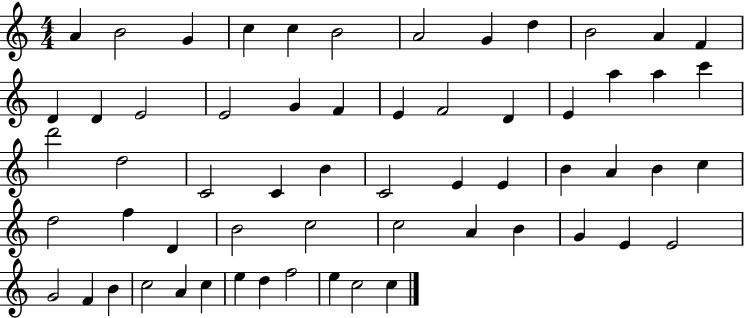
A4/q B4/h G4/q C5/q C5/q B4/h A4/h G4/q D5/q B4/h A4/q F4/q D4/q D4/q E4/h E4/h G4/q F4/q E4/q F4/h D4/q E4/q A5/q A5/q C6/q D6/h D5/h C4/h C4/q B4/q C4/h E4/q E4/q B4/q A4/q B4/q C5/q D5/h F5/q D4/q B4/h C5/h C5/h A4/q B4/q G4/q E4/q E4/h G4/h F4/q B4/q C5/h A4/q C5/q E5/q D5/q F5/h E5/q C5/h C5/q